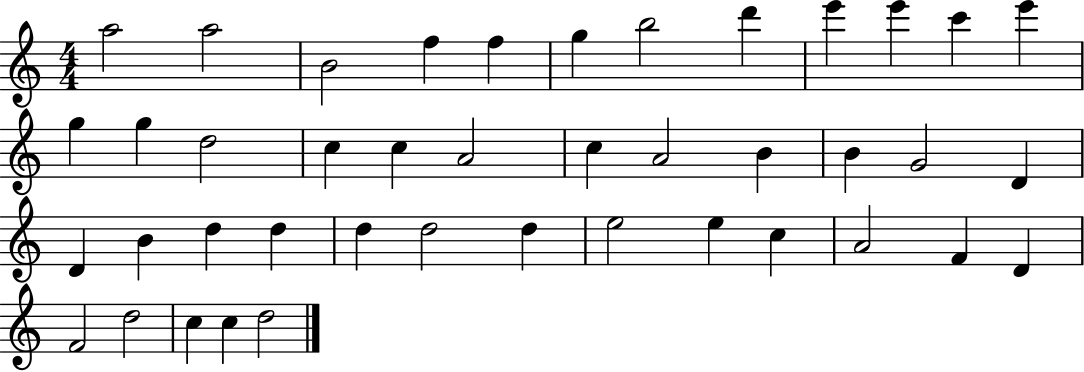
X:1
T:
M:4/4
L:1/8
K:C
a4 a4 | B4 f2 f2 | g2 b4 d'2 | e'2 e'2 c'2 e'2 |
g2 g2 d4 | c2 c2 A4 | c2 A4 B2 | B2 G4 D2 |
D2 B2 d2 d2 | d2 d4 d2 | e4 e2 c2 | A4 F2 D2 |
F4 d4 | c2 c2 d4 |]